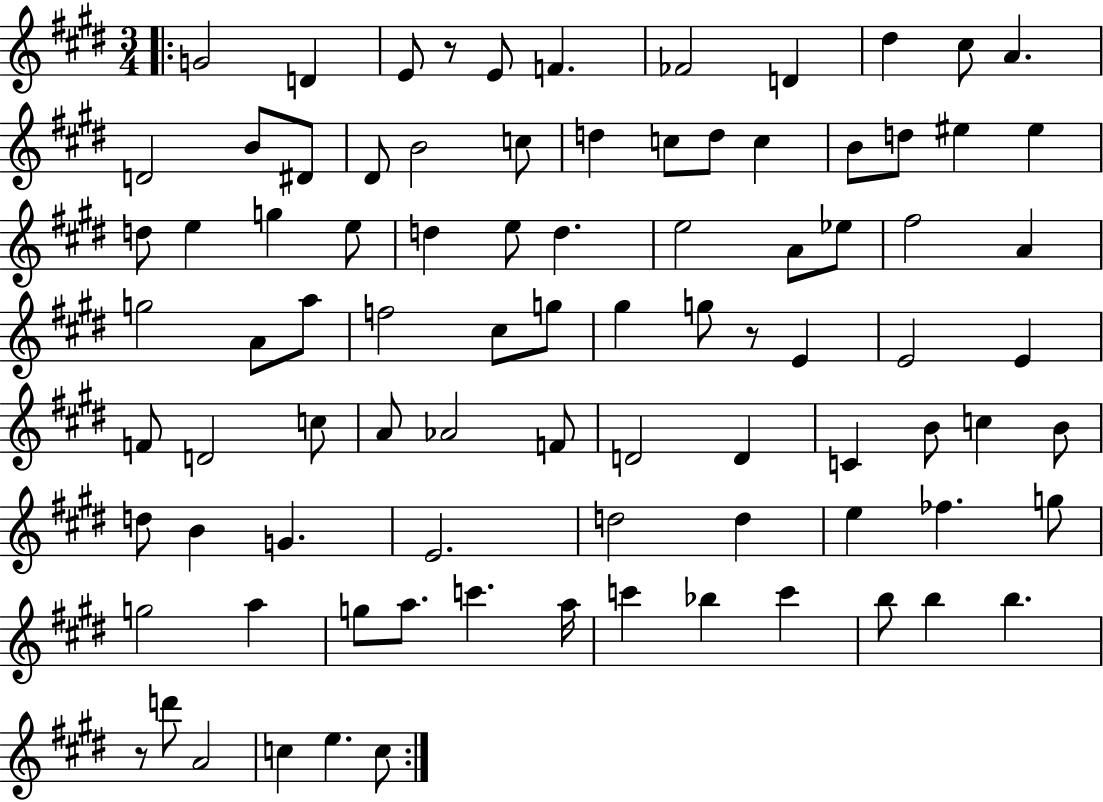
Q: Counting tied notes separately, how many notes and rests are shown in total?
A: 88